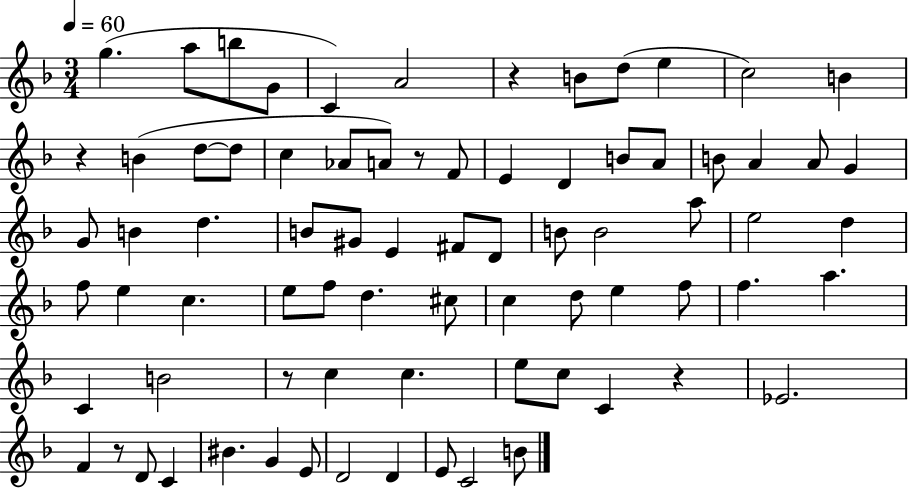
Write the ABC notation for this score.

X:1
T:
M:3/4
L:1/8
Q:1/4=60
K:F
(g3 a =b G | C2) A4 | z2 =B (d e2 | c4) =B2 |
z2 (=B2 d- d | c2 _A =A) z F | E2 D2 =B A | =B A2 A G2 |
G =B2 d3 | =B ^G E2 ^F D | =B =B4 a | e4 d2 |
f e2 c3 | e f d3 ^c | c2 d e2 f | f3 a3 |
C2 =B4 | z c2 c3 | e c C2 z2 | _E6 |
F2 z D C2 | ^B3 G2 E | D4 D2 | E C4 =B |]